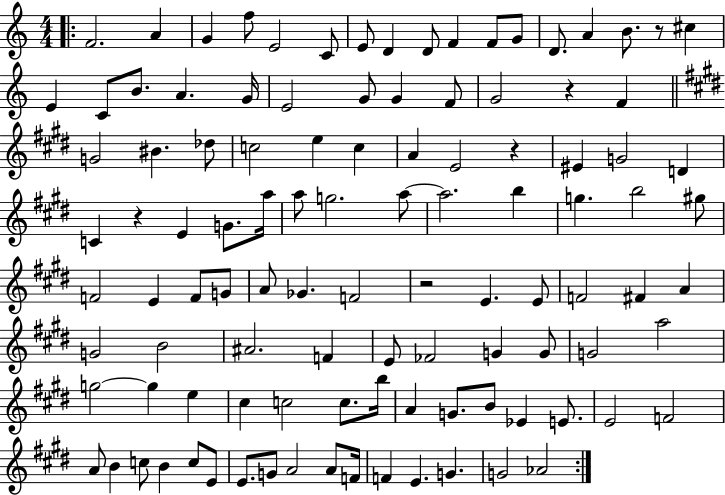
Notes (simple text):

F4/h. A4/q G4/q F5/e E4/h C4/e E4/e D4/q D4/e F4/q F4/e G4/e D4/e. A4/q B4/e. R/e C#5/q E4/q C4/e B4/e. A4/q. G4/s E4/h G4/e G4/q F4/e G4/h R/q F4/q G4/h B#4/q. Db5/e C5/h E5/q C5/q A4/q E4/h R/q E#4/q G4/h D4/q C4/q R/q E4/q G4/e. A5/s A5/e G5/h. A5/e A5/h. B5/q G5/q. B5/h G#5/e F4/h E4/q F4/e G4/e A4/e Gb4/q. F4/h R/h E4/q. E4/e F4/h F#4/q A4/q G4/h B4/h A#4/h. F4/q E4/e Fb4/h G4/q G4/e G4/h A5/h G5/h G5/q E5/q C#5/q C5/h C5/e. B5/s A4/q G4/e. B4/e Eb4/q E4/e. E4/h F4/h A4/e B4/q C5/e B4/q C5/e E4/e E4/e. G4/e A4/h A4/e F4/s F4/q E4/q. G4/q. G4/h Ab4/h